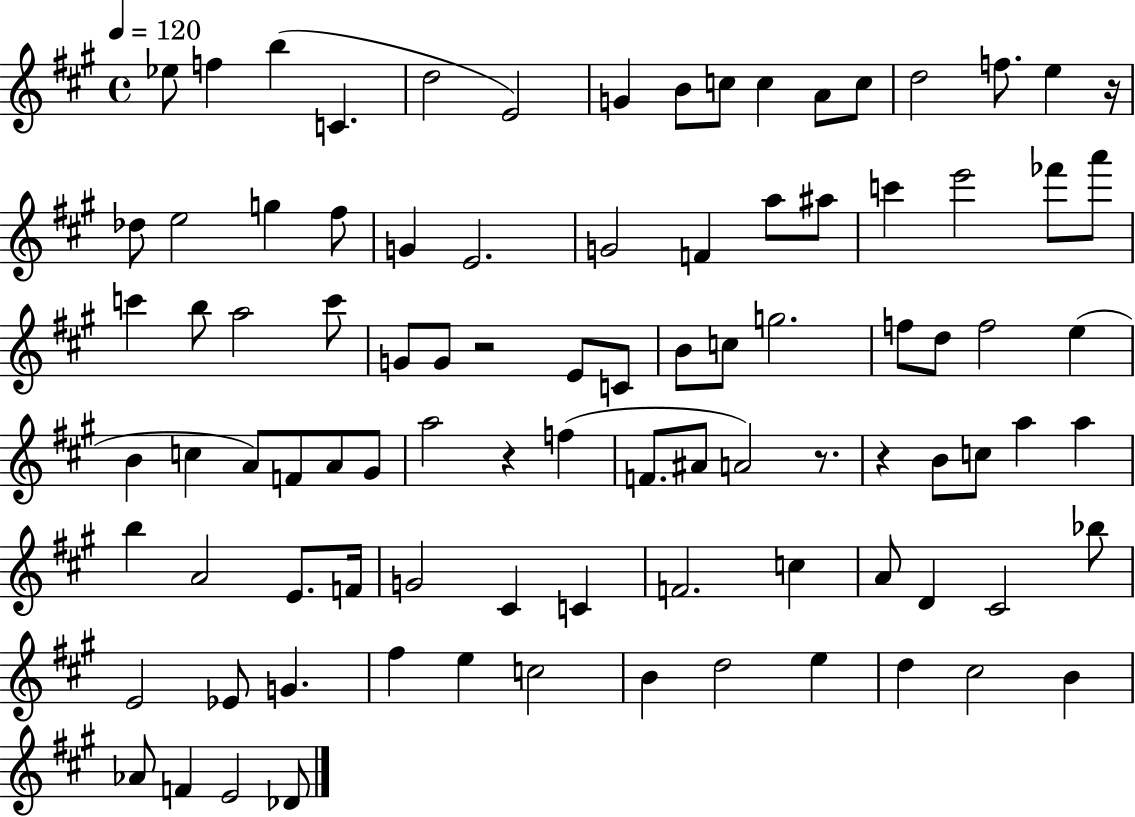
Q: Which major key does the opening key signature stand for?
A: A major